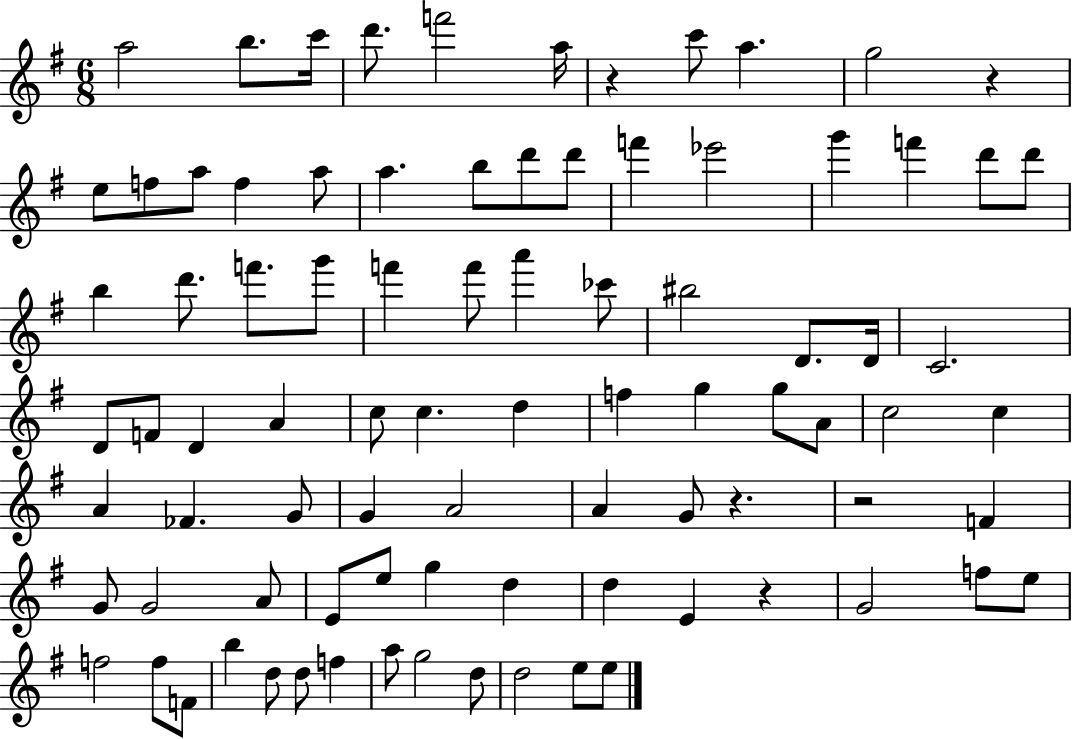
A5/h B5/e. C6/s D6/e. F6/h A5/s R/q C6/e A5/q. G5/h R/q E5/e F5/e A5/e F5/q A5/e A5/q. B5/e D6/e D6/e F6/q Eb6/h G6/q F6/q D6/e D6/e B5/q D6/e. F6/e. G6/e F6/q F6/e A6/q Cb6/e B#5/h D4/e. D4/s C4/h. D4/e F4/e D4/q A4/q C5/e C5/q. D5/q F5/q G5/q G5/e A4/e C5/h C5/q A4/q Fb4/q. G4/e G4/q A4/h A4/q G4/e R/q. R/h F4/q G4/e G4/h A4/e E4/e E5/e G5/q D5/q D5/q E4/q R/q G4/h F5/e E5/e F5/h F5/e F4/e B5/q D5/e D5/e F5/q A5/e G5/h D5/e D5/h E5/e E5/e